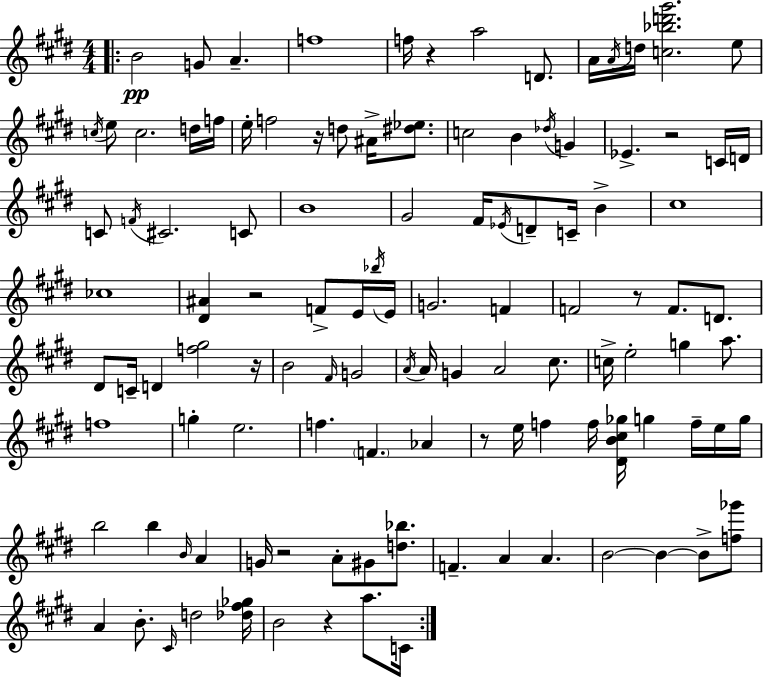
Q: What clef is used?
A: treble